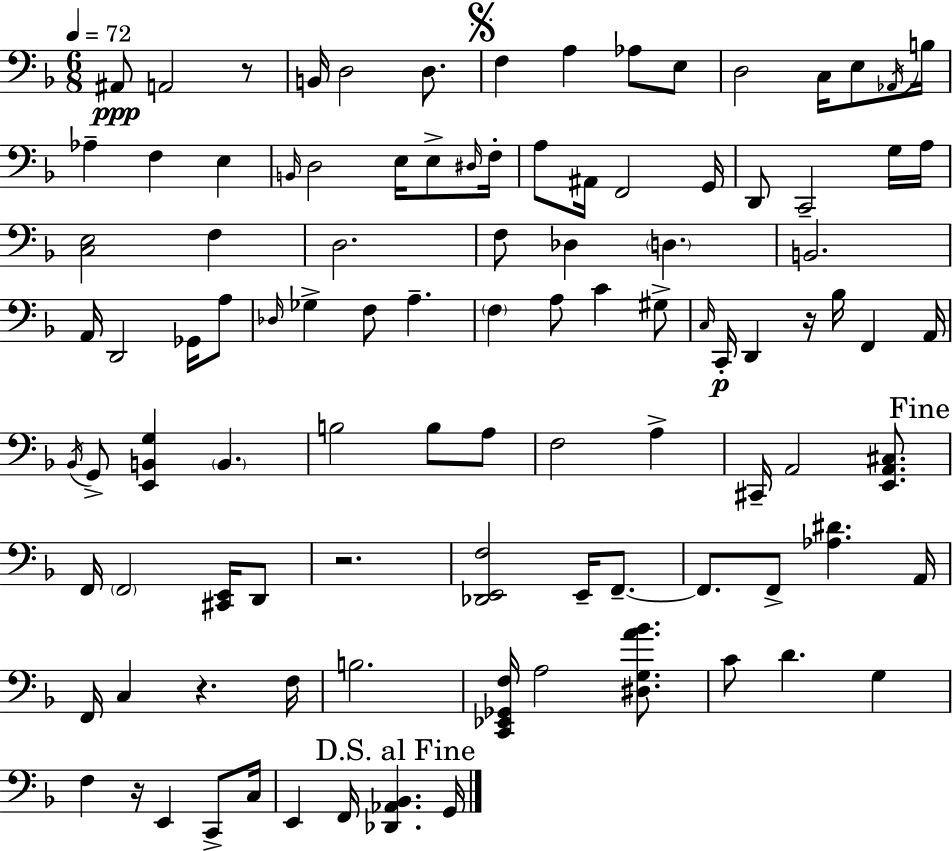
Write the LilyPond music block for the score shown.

{
  \clef bass
  \numericTimeSignature
  \time 6/8
  \key d \minor
  \tempo 4 = 72
  ais,8\ppp a,2 r8 | b,16 d2 d8. | \mark \markup { \musicglyph "scripts.segno" } f4 a4 aes8 e8 | d2 c16 e8 \acciaccatura { aes,16 } b16 | \break aes4-- f4 e4 | \grace { b,16 } d2 e16 e8-> \grace { dis16 } f16-. | a8 ais,16 f,2 g,16 | d,8 c,2-- g16 a16 | \break <c e>2 f4 | d2. | f8 des4 \parenthesize d4. | b,2. | \break a,16 d,2 ges,16 a8 | \grace { des16 } ges4-> f8 a4.-- | \parenthesize f4 a8 c'4 gis8-> | \grace { c16 }\p c,16-. d,4 r16 bes16 f,4 a,16 | \break \acciaccatura { bes,16 } g,8-> <e, b, g>4 \parenthesize b,4. | b2 b8 a8 | f2 a4-> | cis,16-- a,2 <e, a, cis>8. | \break \once \override Score.RehearsalMark.break-visibility = #begin-of-line-invisible \once \override Score.RehearsalMark.self-alignment-X = #RIGHT \mark "Fine" f,16 \parenthesize f,2 <cis, e,>16 d,8 | r2. | <des, e, f>2 e,16-- f,8.--~ | f,8. f,8-> <aes dis'>4. a,16 | \break f,16 c4 r4. f16 | b2. | <c, ees, ges, f>16 a2 <dis g a' bes'>8. | c'8 d'4. g4 | \break f4 r16 e,4 c,8-> c16 | e,4 f,16 <des, aes, bes,>4. g,16 | \once \override Score.RehearsalMark.break-visibility = #begin-of-line-invisible \once \override Score.RehearsalMark.self-alignment-X = #RIGHT \mark "D.S. al Fine" \bar "|."
}